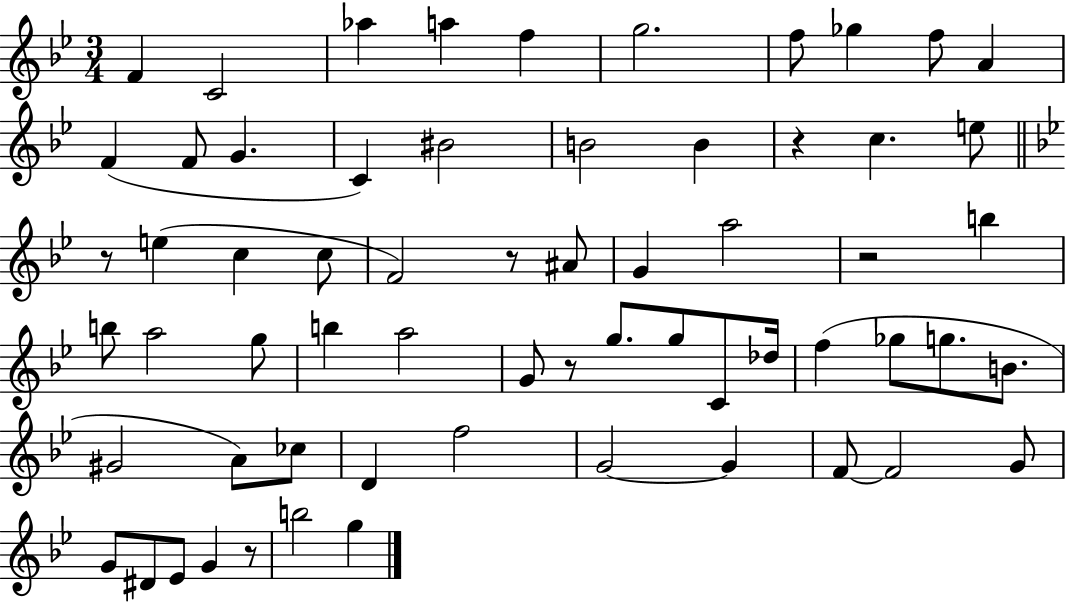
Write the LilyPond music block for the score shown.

{
  \clef treble
  \numericTimeSignature
  \time 3/4
  \key bes \major
  f'4 c'2 | aes''4 a''4 f''4 | g''2. | f''8 ges''4 f''8 a'4 | \break f'4( f'8 g'4. | c'4) bis'2 | b'2 b'4 | r4 c''4. e''8 | \break \bar "||" \break \key bes \major r8 e''4( c''4 c''8 | f'2) r8 ais'8 | g'4 a''2 | r2 b''4 | \break b''8 a''2 g''8 | b''4 a''2 | g'8 r8 g''8. g''8 c'8 des''16 | f''4( ges''8 g''8. b'8. | \break gis'2 a'8) ces''8 | d'4 f''2 | g'2~ g'4 | f'8~ f'2 g'8 | \break g'8 dis'8 ees'8 g'4 r8 | b''2 g''4 | \bar "|."
}